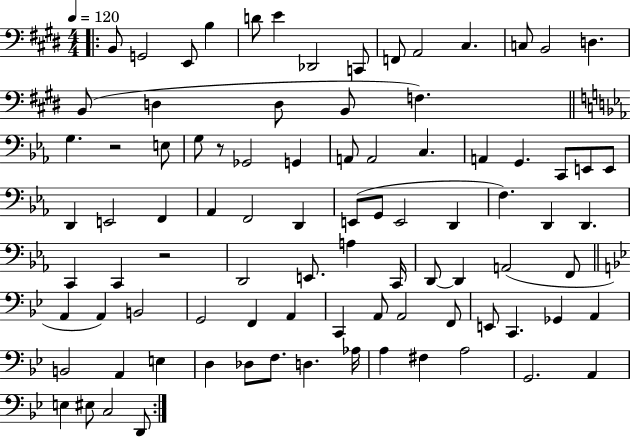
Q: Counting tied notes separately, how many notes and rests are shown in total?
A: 89